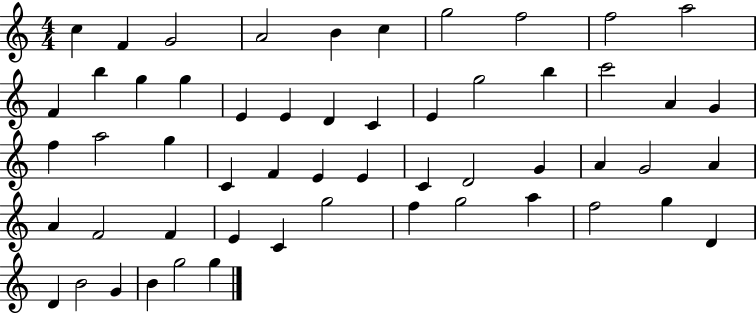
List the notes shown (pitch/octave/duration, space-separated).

C5/q F4/q G4/h A4/h B4/q C5/q G5/h F5/h F5/h A5/h F4/q B5/q G5/q G5/q E4/q E4/q D4/q C4/q E4/q G5/h B5/q C6/h A4/q G4/q F5/q A5/h G5/q C4/q F4/q E4/q E4/q C4/q D4/h G4/q A4/q G4/h A4/q A4/q F4/h F4/q E4/q C4/q G5/h F5/q G5/h A5/q F5/h G5/q D4/q D4/q B4/h G4/q B4/q G5/h G5/q